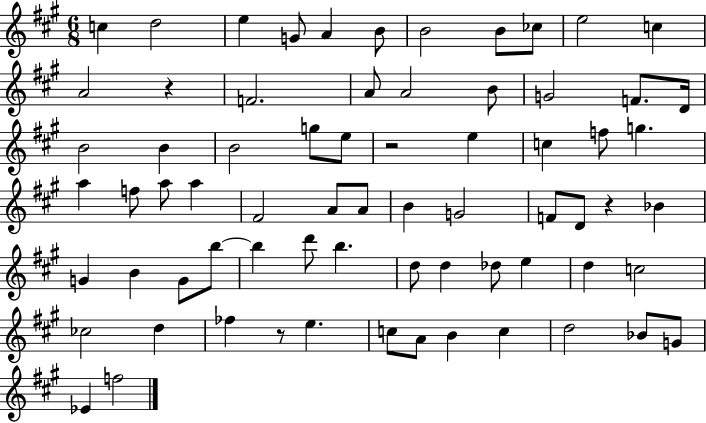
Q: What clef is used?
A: treble